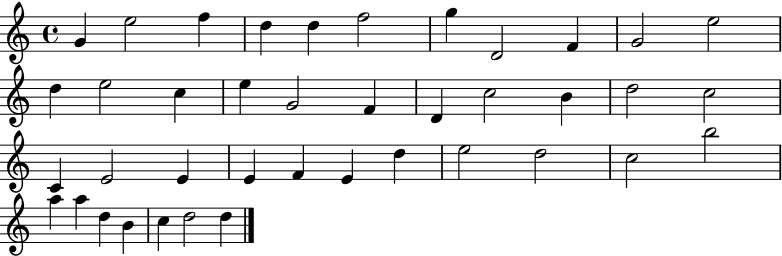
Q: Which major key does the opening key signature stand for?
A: C major